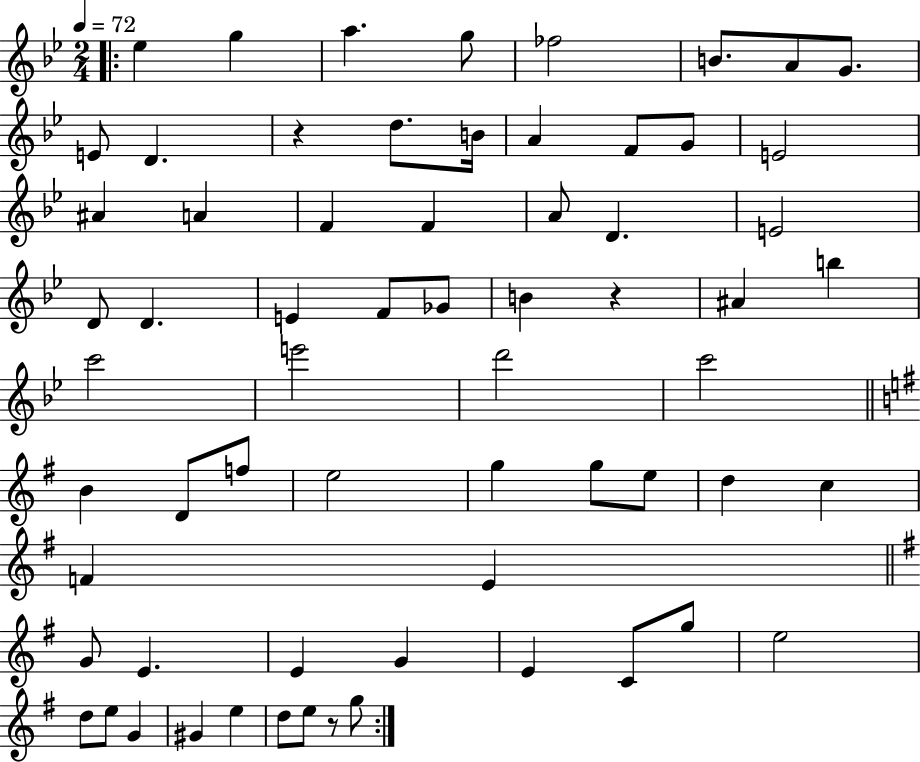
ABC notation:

X:1
T:
M:2/4
L:1/8
Q:1/4=72
K:Bb
|: e2 g2 | a3 g | _f4 | =B3/2 A G3/2 |
=E D3 | z2 d3/2 =B/2 | A2 F G | =E4 |
^A2 =A2 | F2 F2 | A D3 | =E4 |
D D3 | =E2 F _G | =B2 z2 | ^A2 =b2 |
c'4 | =e'4 | d'4 | c'4 ||
K:G
B2 D =f | e4 | g2 g e | d2 c2 |
=F2 E2 ||
K:G
G E3 | E2 G2 | E2 C g | e4 |
d e G2 | ^G2 e2 | d e z g :|